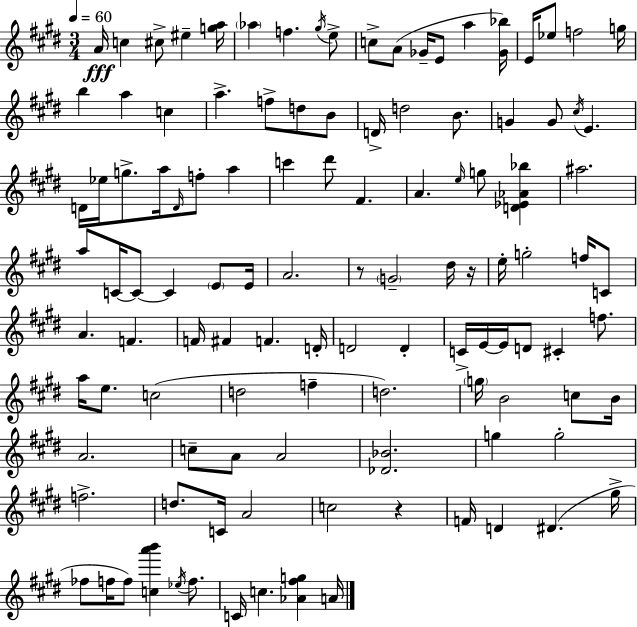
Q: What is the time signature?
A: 3/4